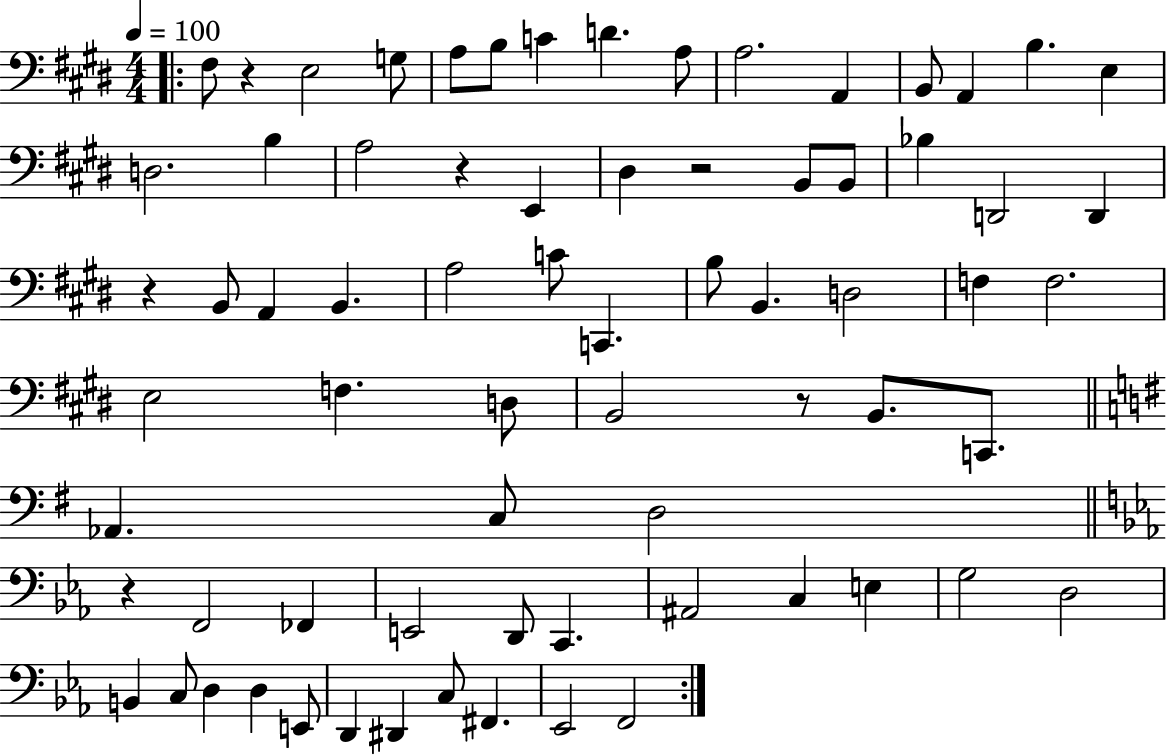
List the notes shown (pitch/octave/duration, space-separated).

F#3/e R/q E3/h G3/e A3/e B3/e C4/q D4/q. A3/e A3/h. A2/q B2/e A2/q B3/q. E3/q D3/h. B3/q A3/h R/q E2/q D#3/q R/h B2/e B2/e Bb3/q D2/h D2/q R/q B2/e A2/q B2/q. A3/h C4/e C2/q. B3/e B2/q. D3/h F3/q F3/h. E3/h F3/q. D3/e B2/h R/e B2/e. C2/e. Ab2/q. C3/e D3/h R/q F2/h Fb2/q E2/h D2/e C2/q. A#2/h C3/q E3/q G3/h D3/h B2/q C3/e D3/q D3/q E2/e D2/q D#2/q C3/e F#2/q. Eb2/h F2/h